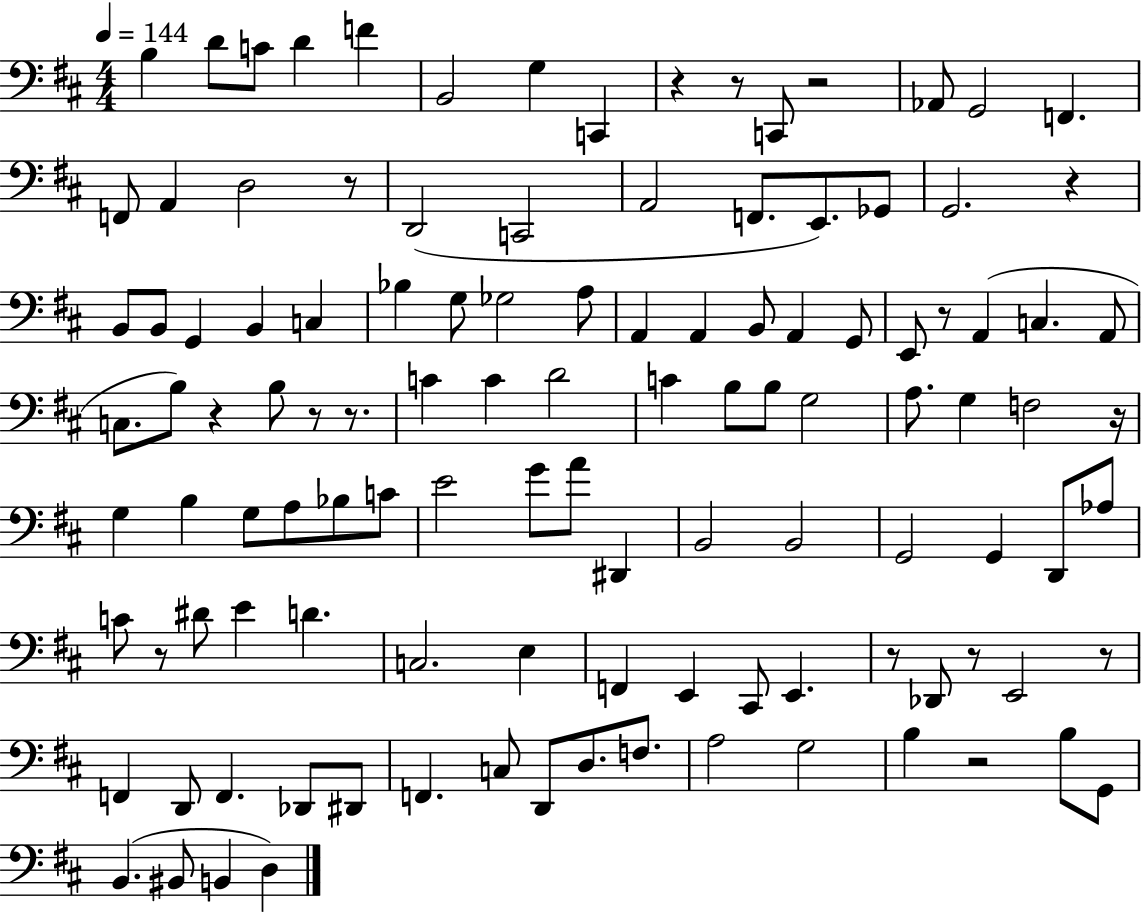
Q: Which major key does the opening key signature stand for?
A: D major